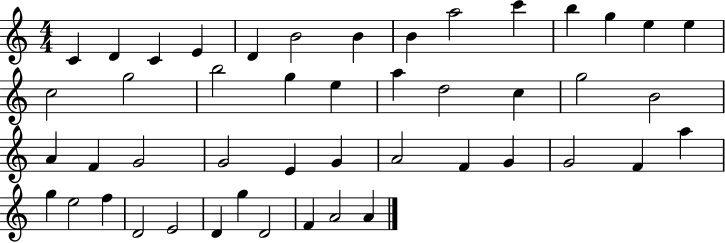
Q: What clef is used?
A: treble